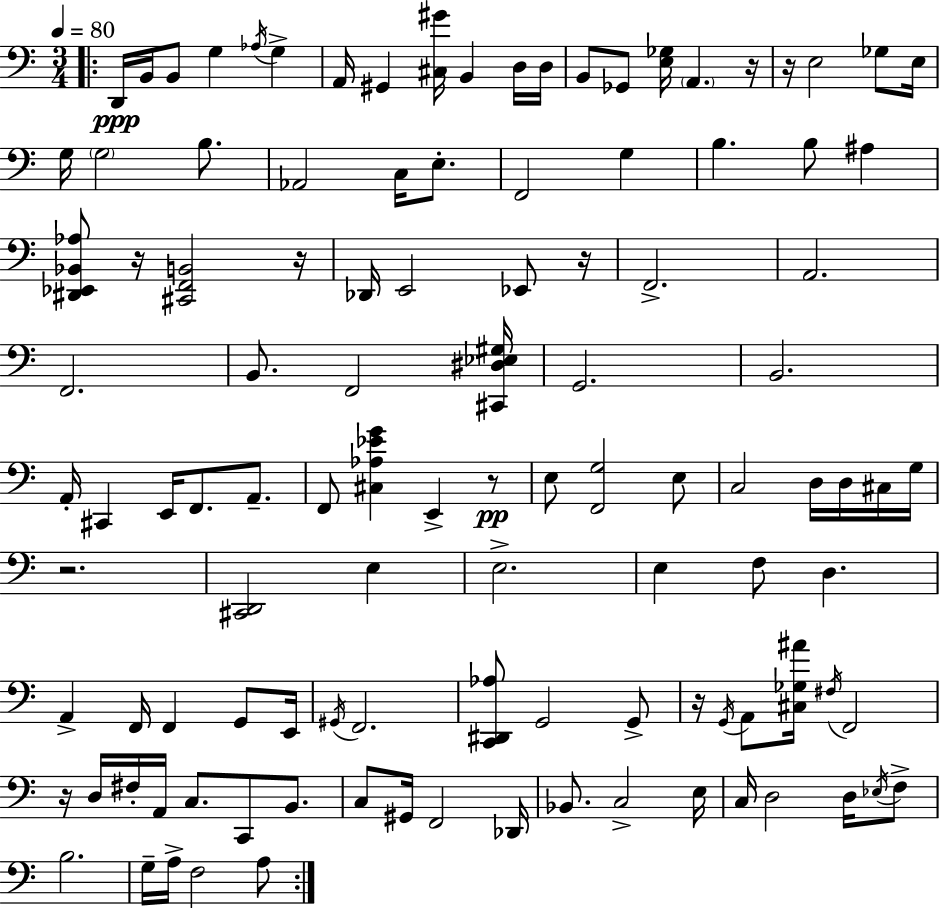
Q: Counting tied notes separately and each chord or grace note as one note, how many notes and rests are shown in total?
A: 112